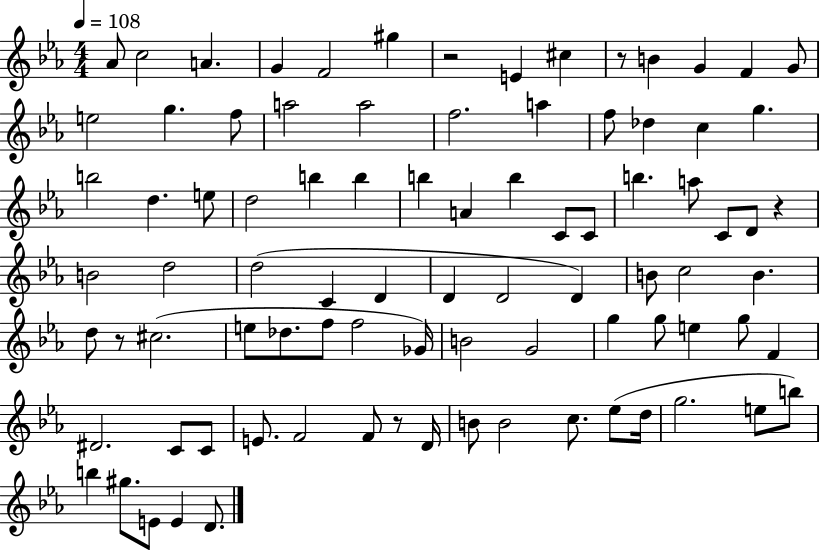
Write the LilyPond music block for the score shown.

{
  \clef treble
  \numericTimeSignature
  \time 4/4
  \key ees \major
  \tempo 4 = 108
  aes'8 c''2 a'4. | g'4 f'2 gis''4 | r2 e'4 cis''4 | r8 b'4 g'4 f'4 g'8 | \break e''2 g''4. f''8 | a''2 a''2 | f''2. a''4 | f''8 des''4 c''4 g''4. | \break b''2 d''4. e''8 | d''2 b''4 b''4 | b''4 a'4 b''4 c'8 c'8 | b''4. a''8 c'8 d'8 r4 | \break b'2 d''2 | d''2( c'4 d'4 | d'4 d'2 d'4) | b'8 c''2 b'4. | \break d''8 r8 cis''2.( | e''8 des''8. f''8 f''2 ges'16) | b'2 g'2 | g''4 g''8 e''4 g''8 f'4 | \break dis'2. c'8 c'8 | e'8. f'2 f'8 r8 d'16 | b'8 b'2 c''8. ees''8( d''16 | g''2. e''8 b''8) | \break b''4 gis''8. e'8 e'4 d'8. | \bar "|."
}